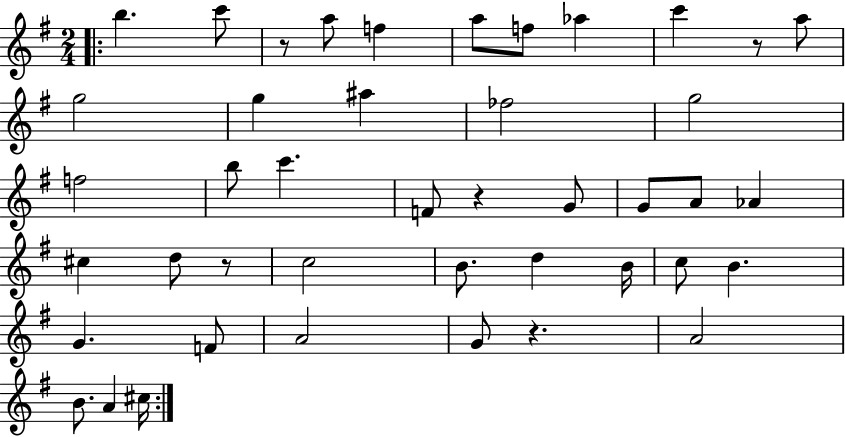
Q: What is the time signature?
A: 2/4